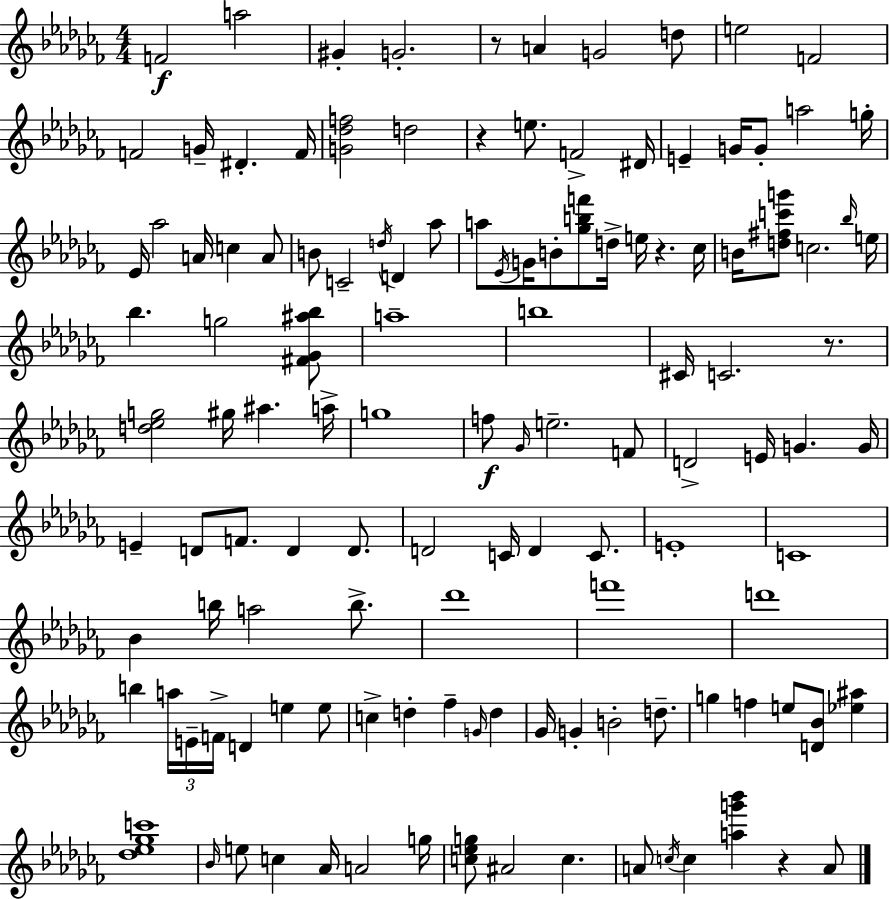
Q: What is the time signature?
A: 4/4